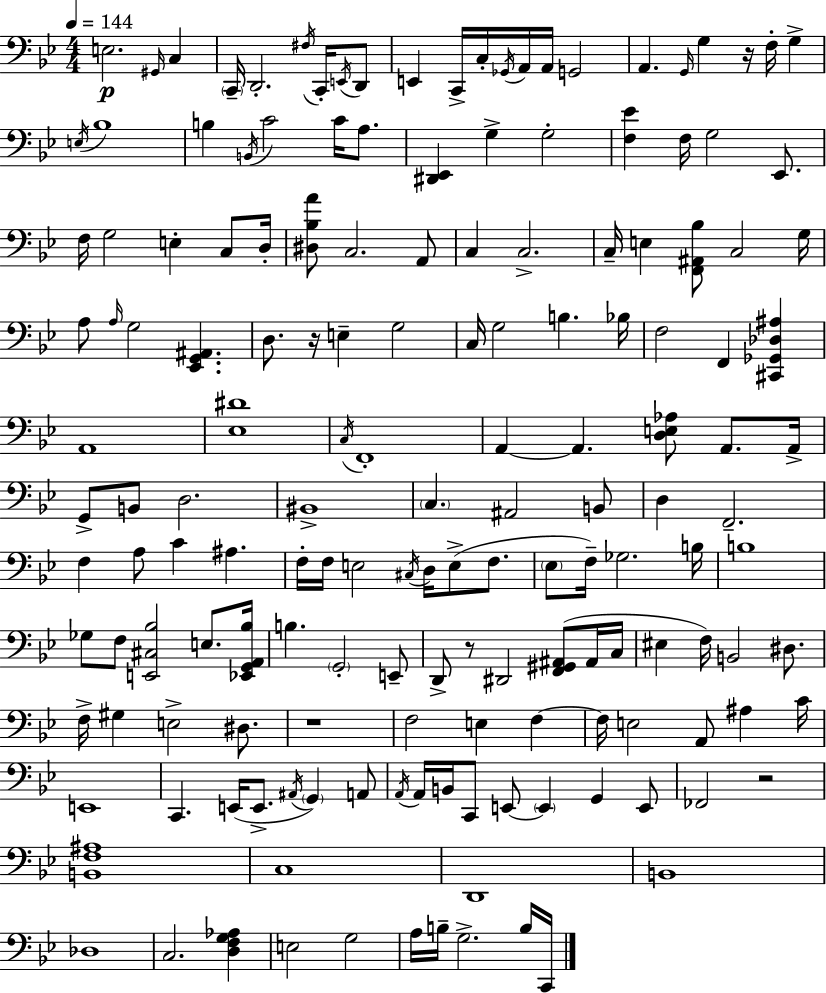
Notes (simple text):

E3/h. {G#2/s} C3/q C2/s D2/h. {F#3/s} C2/s {E2/s} D2/e E2/q C2/s C3/s {Gb2/s} A2/s A2/s G2/h A2/q. {G2/s} G3/q R/s F3/s G3/q {E3/s} Bb3/w B3/q {B2/s} C4/h C4/s A3/e. [D#2,Eb2]/q G3/q G3/h [F3,Eb4]/q F3/s G3/h Eb2/e. F3/s G3/h E3/q C3/e D3/s [D#3,Bb3,A4]/e C3/h. A2/e C3/q C3/h. C3/s E3/q [F2,A#2,Bb3]/e C3/h G3/s A3/e {A3/s} G3/h [Eb2,G2,A#2]/q. D3/e. R/s E3/q G3/h C3/s G3/h B3/q. Bb3/s F3/h F2/q [C#2,Gb2,Db3,A#3]/q A2/w [Eb3,D#4]/w {C3/s} F2/w A2/q A2/q. [D3,E3,Ab3]/e A2/e. A2/s G2/e B2/e D3/h. B#2/w C3/q. A#2/h B2/e D3/q F2/h. F3/q A3/e C4/q A#3/q. F3/s F3/s E3/h {C#3/s} D3/s E3/e F3/e. Eb3/e F3/s Gb3/h. B3/s B3/w Gb3/e F3/e [E2,C#3,Bb3]/h E3/e. [Eb2,G2,A2,Bb3]/s B3/q. G2/h E2/e D2/e R/e D#2/h [F2,G#2,A#2]/e A#2/s C3/s E#3/q F3/s B2/h D#3/e. F3/s G#3/q E3/h D#3/e. R/w F3/h E3/q F3/q F3/s E3/h A2/e A#3/q C4/s E2/w C2/q. E2/s E2/e. {A#2/s} G2/q A2/e {A2/s} A2/s B2/s C2/e E2/e E2/q G2/q E2/e Fb2/h R/h [B2,F3,A#3]/w C3/w D2/w B2/w Db3/w C3/h. [D3,F3,G3,Ab3]/q E3/h G3/h A3/s B3/s G3/h. B3/s C2/s